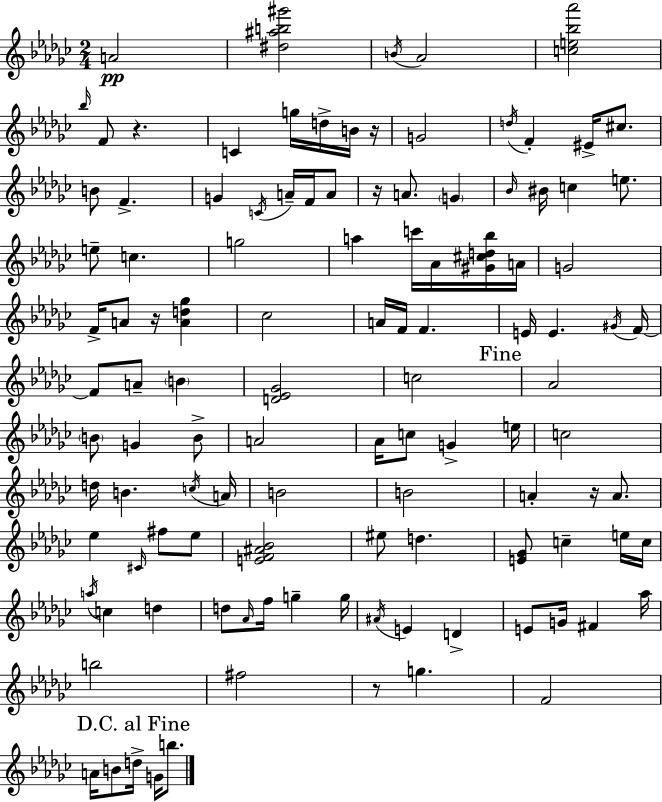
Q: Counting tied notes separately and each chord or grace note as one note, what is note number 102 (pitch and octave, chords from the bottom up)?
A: F4